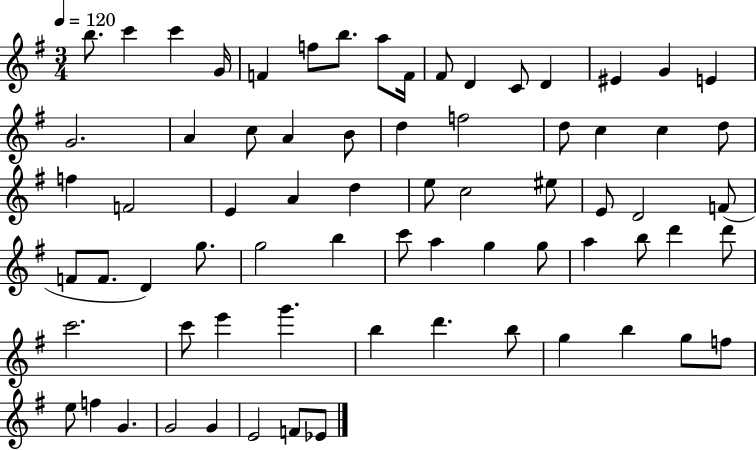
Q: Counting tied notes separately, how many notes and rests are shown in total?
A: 71